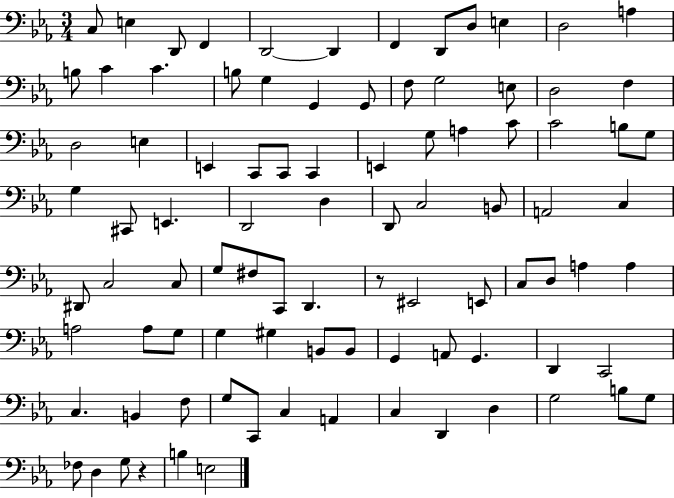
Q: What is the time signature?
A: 3/4